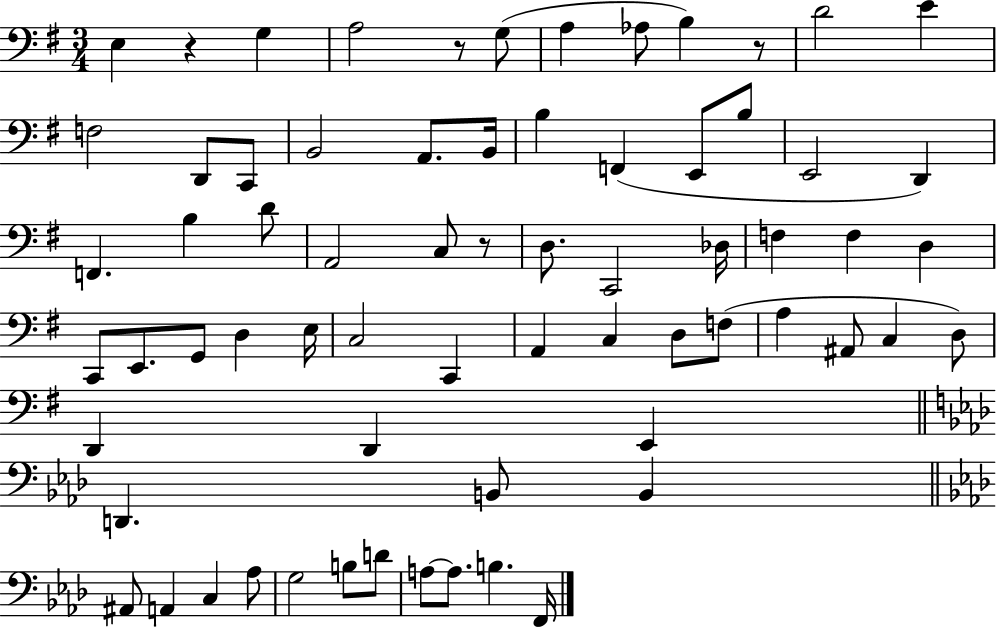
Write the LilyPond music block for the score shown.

{
  \clef bass
  \numericTimeSignature
  \time 3/4
  \key g \major
  e4 r4 g4 | a2 r8 g8( | a4 aes8 b4) r8 | d'2 e'4 | \break f2 d,8 c,8 | b,2 a,8. b,16 | b4 f,4( e,8 b8 | e,2 d,4) | \break f,4. b4 d'8 | a,2 c8 r8 | d8. c,2 des16 | f4 f4 d4 | \break c,8 e,8. g,8 d4 e16 | c2 c,4 | a,4 c4 d8 f8( | a4 ais,8 c4 d8) | \break d,4 d,4 e,4 | \bar "||" \break \key aes \major d,4. b,8 b,4 | \bar "||" \break \key f \minor ais,8 a,4 c4 aes8 | g2 b8 d'8 | a8~ a8. b4. f,16 | \bar "|."
}